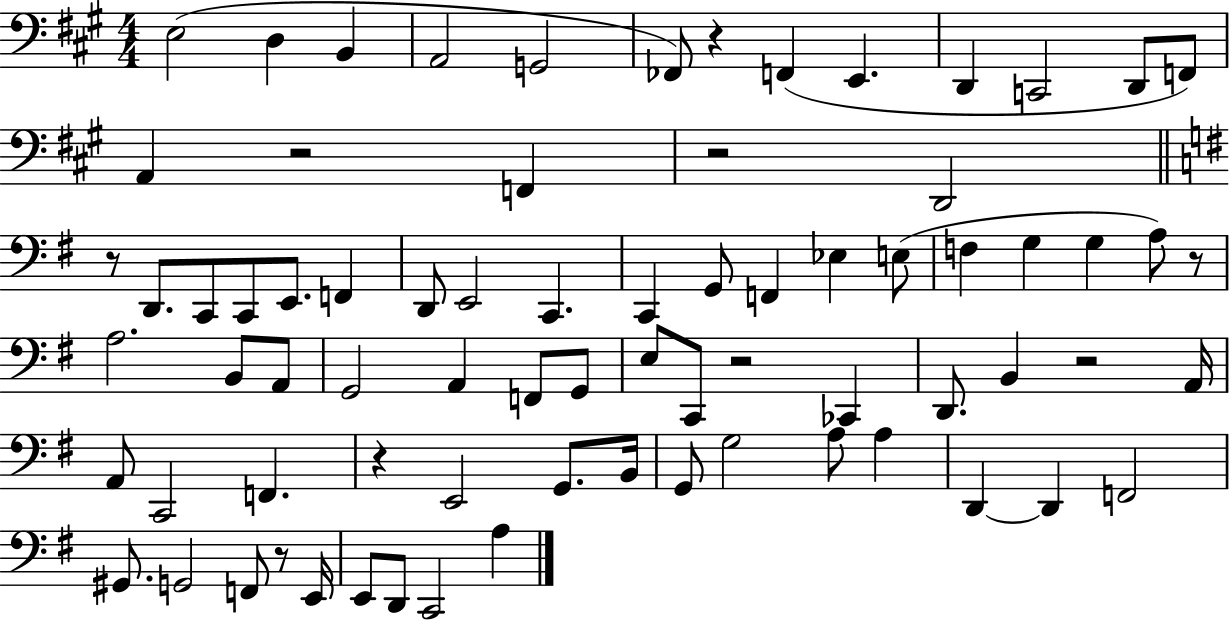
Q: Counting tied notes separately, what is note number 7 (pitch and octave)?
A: F2